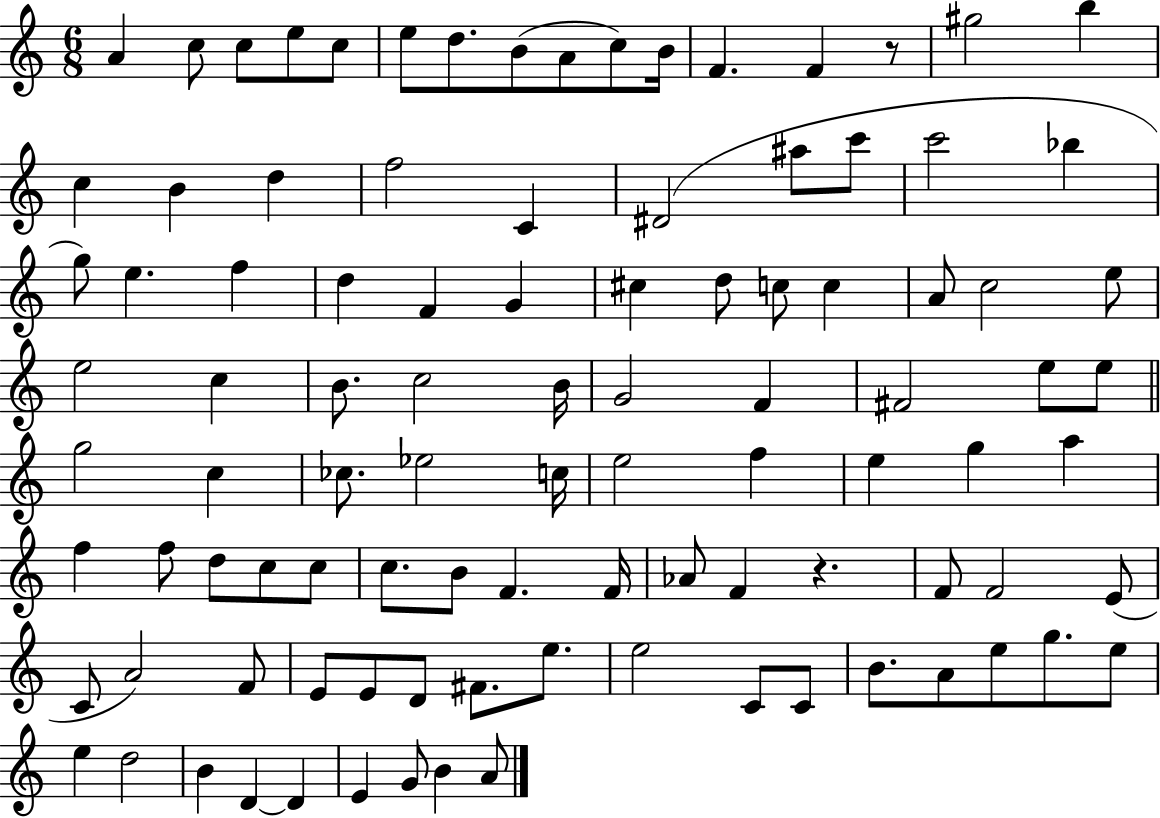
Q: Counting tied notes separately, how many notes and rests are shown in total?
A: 99